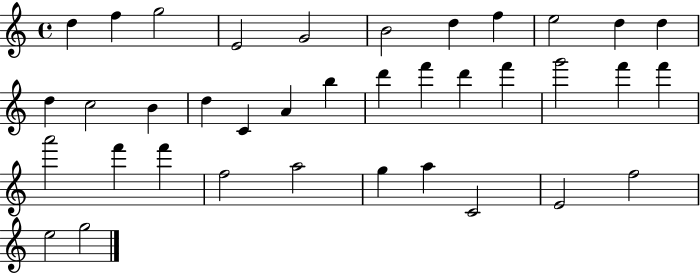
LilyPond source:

{
  \clef treble
  \time 4/4
  \defaultTimeSignature
  \key c \major
  d''4 f''4 g''2 | e'2 g'2 | b'2 d''4 f''4 | e''2 d''4 d''4 | \break d''4 c''2 b'4 | d''4 c'4 a'4 b''4 | d'''4 f'''4 d'''4 f'''4 | g'''2 f'''4 f'''4 | \break a'''2 f'''4 f'''4 | f''2 a''2 | g''4 a''4 c'2 | e'2 f''2 | \break e''2 g''2 | \bar "|."
}